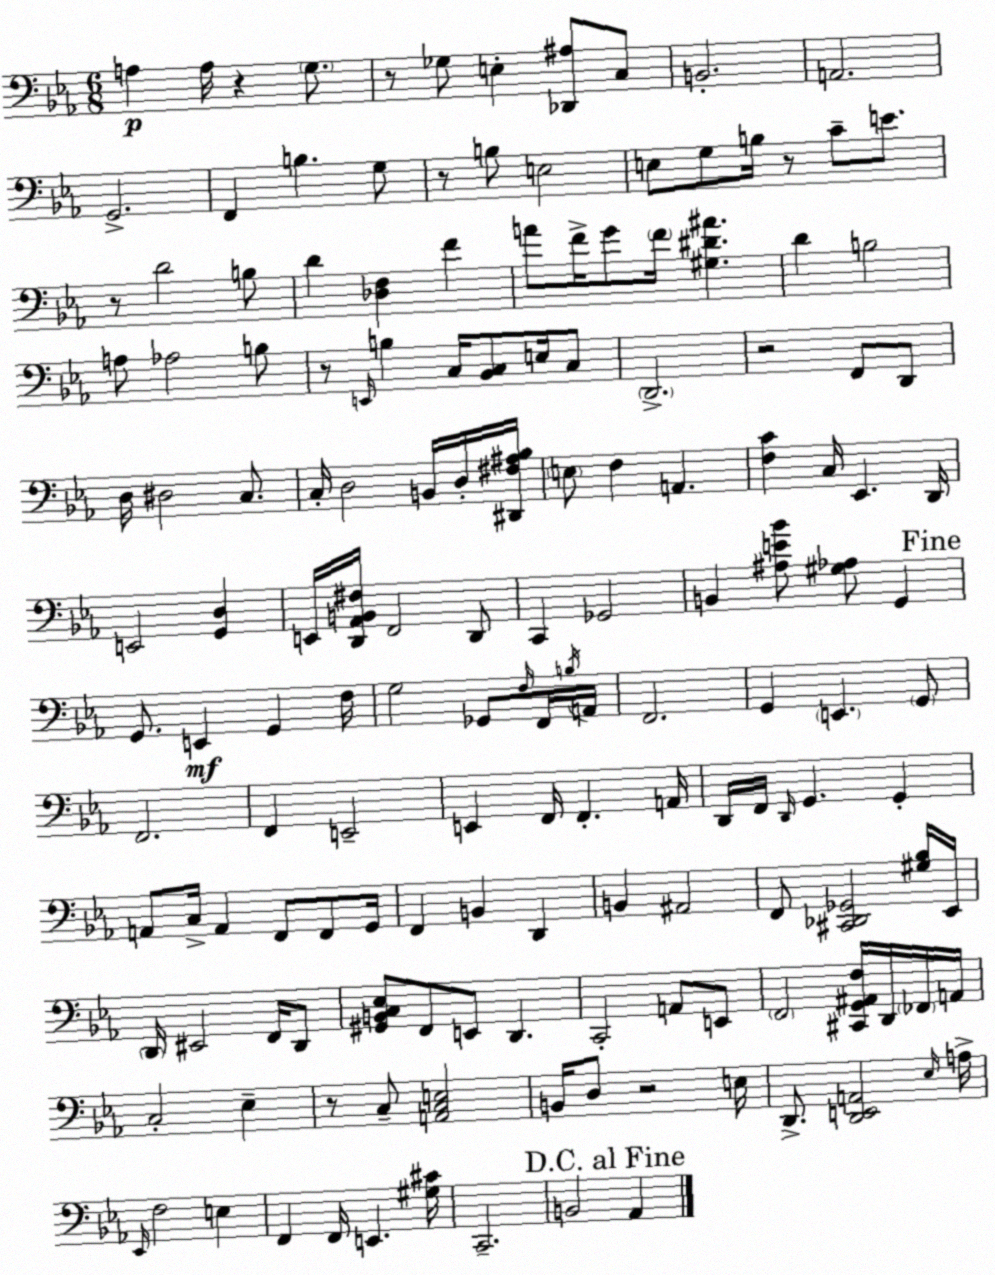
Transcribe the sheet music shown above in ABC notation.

X:1
T:
M:6/8
L:1/8
K:Eb clef=bass
!p!=A,2 =A,/2 z2 G,3/2 | z _G, .=E,2 [_D,,^A,] C, | .=B,,6 | =A,,6 |
!accent!G,,6 | F,,2 =B,3 G, | z =B, =E,4 | =E, G, =B,/2 z !tenuto!C =E3/2 |
z D4 =B, | D2 [_D,F,]2 F2 | =A !accent!F/2 G F/2 [^G,^D^A]3 | D2 =B,4 |
=A, _A,4 =B, | z {=E,,/2} =B,2 C,/2 [_B,,C,] =E,/2 C, | !accent!D,,6 | z4 F,, D,, |
D,/2 ^D,4 C,3/2 | .C,/2 D,4 =B,,/2 .D,/2 [^D,,^F,^A,_B,]/2 | =E, F,2 =A,,3 | [F,C]2 C,/2 E,,3 D,,/2 |
=E,,4 [G,,D,]2 | =E,,/2 [D,,A,,=B,,^F,]/2 =F,,4 D,, | C,,2 _G,,4 | =B,,2 [^A,=E_B] [^G,_A,] =G,,2 "^Fine"|
G,,3/2 !mf!=E,,2 G,,2 F,/2 | G,4 _G,, {F,/2} F,,/2 {/=B,/2} =A,,/2 | F,,6 | G,,2 =E,,3 G,, |
F,,6 | F,,2 !tenuto!=E,,4 | =E,,2 F,,/2 .F,,3 =A,,/2 | D,,/2 F,,/2 {D,,/2} G,,3 .G,,2 |
=A,, !accent!C,/2 =A,,2 F,, F,, G,,/2 | F,,2 =B,,2 D,,2 | =B,,2 ^A,,4 | F,, [^C,,_D,,_G,,]4 [^G,B,]/2 E,,/2 |
D,,/2 ^E,,4 F,,/2 D,, | [^G,,=B,,C,E,] F,, =E,, D,,3 | .C,,4 =A,, =E,, | F,,4 [^C,,G,,^A,,F,]/2 D,,/2 _F,,/2 =A,,/2 |
.C,4 !tenuto!E,2 | z !tenuto!C, [=A,,C,=E,]4 | =B,,/2 D, z4 =E,/2 | !accent!D,,3/2 [D,,=E,,=A,,]4 {_E,/2} !accent!=A,/2 |
{E,,/2} F,4 =E,2 | F,,2 F,,/2 =E,,3 [^G,^C]/2 | !tenuto!C,,6 | =B,,4 A,,2 "^D.C. al Fine"|]